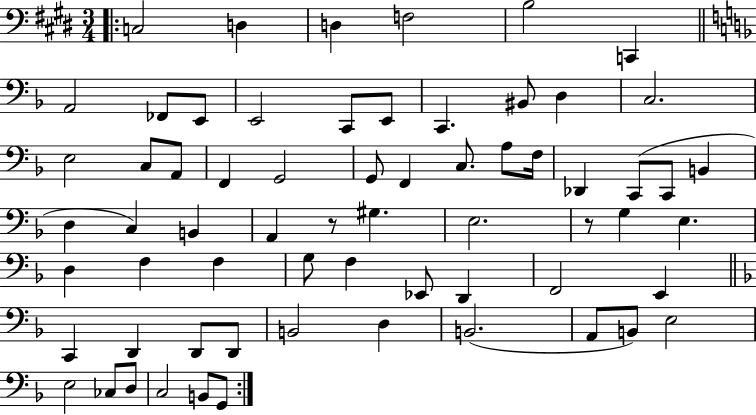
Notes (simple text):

C3/h D3/q D3/q F3/h B3/h C2/q A2/h Fb2/e E2/e E2/h C2/e E2/e C2/q. B#2/e D3/q C3/h. E3/h C3/e A2/e F2/q G2/h G2/e F2/q C3/e. A3/e F3/s Db2/q C2/e C2/e B2/q D3/q C3/q B2/q A2/q R/e G#3/q. E3/h. R/e G3/q E3/q. D3/q F3/q F3/q G3/e F3/q Eb2/e D2/q F2/h E2/q C2/q D2/q D2/e D2/e B2/h D3/q B2/h. A2/e B2/e E3/h E3/h Cb3/e D3/e C3/h B2/e G2/e